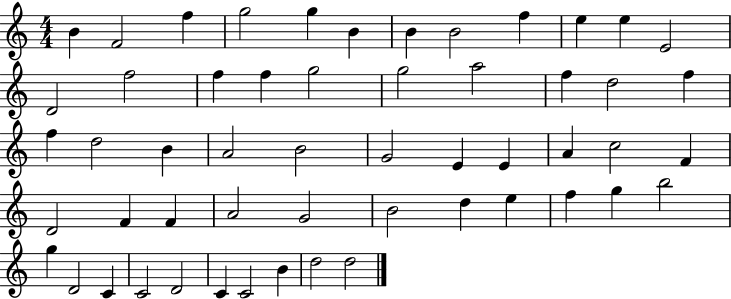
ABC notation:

X:1
T:
M:4/4
L:1/8
K:C
B2 F4 f2 | g4 g2 B2 | B2 B4 f2 | e2 e2 E4 |
D4 f4 | f2 f2 g4 | g4 a4 | f2 d4 f2 |
f2 d4 B2 | A4 B4 | G4 E2 E2 | A2 c4 F2 |
D4 F2 F2 | A4 G4 | B4 d2 e2 | f2 g2 b4 |
g2 D4 C2 | C4 D4 | C2 C4 B2 | d4 d4 |]